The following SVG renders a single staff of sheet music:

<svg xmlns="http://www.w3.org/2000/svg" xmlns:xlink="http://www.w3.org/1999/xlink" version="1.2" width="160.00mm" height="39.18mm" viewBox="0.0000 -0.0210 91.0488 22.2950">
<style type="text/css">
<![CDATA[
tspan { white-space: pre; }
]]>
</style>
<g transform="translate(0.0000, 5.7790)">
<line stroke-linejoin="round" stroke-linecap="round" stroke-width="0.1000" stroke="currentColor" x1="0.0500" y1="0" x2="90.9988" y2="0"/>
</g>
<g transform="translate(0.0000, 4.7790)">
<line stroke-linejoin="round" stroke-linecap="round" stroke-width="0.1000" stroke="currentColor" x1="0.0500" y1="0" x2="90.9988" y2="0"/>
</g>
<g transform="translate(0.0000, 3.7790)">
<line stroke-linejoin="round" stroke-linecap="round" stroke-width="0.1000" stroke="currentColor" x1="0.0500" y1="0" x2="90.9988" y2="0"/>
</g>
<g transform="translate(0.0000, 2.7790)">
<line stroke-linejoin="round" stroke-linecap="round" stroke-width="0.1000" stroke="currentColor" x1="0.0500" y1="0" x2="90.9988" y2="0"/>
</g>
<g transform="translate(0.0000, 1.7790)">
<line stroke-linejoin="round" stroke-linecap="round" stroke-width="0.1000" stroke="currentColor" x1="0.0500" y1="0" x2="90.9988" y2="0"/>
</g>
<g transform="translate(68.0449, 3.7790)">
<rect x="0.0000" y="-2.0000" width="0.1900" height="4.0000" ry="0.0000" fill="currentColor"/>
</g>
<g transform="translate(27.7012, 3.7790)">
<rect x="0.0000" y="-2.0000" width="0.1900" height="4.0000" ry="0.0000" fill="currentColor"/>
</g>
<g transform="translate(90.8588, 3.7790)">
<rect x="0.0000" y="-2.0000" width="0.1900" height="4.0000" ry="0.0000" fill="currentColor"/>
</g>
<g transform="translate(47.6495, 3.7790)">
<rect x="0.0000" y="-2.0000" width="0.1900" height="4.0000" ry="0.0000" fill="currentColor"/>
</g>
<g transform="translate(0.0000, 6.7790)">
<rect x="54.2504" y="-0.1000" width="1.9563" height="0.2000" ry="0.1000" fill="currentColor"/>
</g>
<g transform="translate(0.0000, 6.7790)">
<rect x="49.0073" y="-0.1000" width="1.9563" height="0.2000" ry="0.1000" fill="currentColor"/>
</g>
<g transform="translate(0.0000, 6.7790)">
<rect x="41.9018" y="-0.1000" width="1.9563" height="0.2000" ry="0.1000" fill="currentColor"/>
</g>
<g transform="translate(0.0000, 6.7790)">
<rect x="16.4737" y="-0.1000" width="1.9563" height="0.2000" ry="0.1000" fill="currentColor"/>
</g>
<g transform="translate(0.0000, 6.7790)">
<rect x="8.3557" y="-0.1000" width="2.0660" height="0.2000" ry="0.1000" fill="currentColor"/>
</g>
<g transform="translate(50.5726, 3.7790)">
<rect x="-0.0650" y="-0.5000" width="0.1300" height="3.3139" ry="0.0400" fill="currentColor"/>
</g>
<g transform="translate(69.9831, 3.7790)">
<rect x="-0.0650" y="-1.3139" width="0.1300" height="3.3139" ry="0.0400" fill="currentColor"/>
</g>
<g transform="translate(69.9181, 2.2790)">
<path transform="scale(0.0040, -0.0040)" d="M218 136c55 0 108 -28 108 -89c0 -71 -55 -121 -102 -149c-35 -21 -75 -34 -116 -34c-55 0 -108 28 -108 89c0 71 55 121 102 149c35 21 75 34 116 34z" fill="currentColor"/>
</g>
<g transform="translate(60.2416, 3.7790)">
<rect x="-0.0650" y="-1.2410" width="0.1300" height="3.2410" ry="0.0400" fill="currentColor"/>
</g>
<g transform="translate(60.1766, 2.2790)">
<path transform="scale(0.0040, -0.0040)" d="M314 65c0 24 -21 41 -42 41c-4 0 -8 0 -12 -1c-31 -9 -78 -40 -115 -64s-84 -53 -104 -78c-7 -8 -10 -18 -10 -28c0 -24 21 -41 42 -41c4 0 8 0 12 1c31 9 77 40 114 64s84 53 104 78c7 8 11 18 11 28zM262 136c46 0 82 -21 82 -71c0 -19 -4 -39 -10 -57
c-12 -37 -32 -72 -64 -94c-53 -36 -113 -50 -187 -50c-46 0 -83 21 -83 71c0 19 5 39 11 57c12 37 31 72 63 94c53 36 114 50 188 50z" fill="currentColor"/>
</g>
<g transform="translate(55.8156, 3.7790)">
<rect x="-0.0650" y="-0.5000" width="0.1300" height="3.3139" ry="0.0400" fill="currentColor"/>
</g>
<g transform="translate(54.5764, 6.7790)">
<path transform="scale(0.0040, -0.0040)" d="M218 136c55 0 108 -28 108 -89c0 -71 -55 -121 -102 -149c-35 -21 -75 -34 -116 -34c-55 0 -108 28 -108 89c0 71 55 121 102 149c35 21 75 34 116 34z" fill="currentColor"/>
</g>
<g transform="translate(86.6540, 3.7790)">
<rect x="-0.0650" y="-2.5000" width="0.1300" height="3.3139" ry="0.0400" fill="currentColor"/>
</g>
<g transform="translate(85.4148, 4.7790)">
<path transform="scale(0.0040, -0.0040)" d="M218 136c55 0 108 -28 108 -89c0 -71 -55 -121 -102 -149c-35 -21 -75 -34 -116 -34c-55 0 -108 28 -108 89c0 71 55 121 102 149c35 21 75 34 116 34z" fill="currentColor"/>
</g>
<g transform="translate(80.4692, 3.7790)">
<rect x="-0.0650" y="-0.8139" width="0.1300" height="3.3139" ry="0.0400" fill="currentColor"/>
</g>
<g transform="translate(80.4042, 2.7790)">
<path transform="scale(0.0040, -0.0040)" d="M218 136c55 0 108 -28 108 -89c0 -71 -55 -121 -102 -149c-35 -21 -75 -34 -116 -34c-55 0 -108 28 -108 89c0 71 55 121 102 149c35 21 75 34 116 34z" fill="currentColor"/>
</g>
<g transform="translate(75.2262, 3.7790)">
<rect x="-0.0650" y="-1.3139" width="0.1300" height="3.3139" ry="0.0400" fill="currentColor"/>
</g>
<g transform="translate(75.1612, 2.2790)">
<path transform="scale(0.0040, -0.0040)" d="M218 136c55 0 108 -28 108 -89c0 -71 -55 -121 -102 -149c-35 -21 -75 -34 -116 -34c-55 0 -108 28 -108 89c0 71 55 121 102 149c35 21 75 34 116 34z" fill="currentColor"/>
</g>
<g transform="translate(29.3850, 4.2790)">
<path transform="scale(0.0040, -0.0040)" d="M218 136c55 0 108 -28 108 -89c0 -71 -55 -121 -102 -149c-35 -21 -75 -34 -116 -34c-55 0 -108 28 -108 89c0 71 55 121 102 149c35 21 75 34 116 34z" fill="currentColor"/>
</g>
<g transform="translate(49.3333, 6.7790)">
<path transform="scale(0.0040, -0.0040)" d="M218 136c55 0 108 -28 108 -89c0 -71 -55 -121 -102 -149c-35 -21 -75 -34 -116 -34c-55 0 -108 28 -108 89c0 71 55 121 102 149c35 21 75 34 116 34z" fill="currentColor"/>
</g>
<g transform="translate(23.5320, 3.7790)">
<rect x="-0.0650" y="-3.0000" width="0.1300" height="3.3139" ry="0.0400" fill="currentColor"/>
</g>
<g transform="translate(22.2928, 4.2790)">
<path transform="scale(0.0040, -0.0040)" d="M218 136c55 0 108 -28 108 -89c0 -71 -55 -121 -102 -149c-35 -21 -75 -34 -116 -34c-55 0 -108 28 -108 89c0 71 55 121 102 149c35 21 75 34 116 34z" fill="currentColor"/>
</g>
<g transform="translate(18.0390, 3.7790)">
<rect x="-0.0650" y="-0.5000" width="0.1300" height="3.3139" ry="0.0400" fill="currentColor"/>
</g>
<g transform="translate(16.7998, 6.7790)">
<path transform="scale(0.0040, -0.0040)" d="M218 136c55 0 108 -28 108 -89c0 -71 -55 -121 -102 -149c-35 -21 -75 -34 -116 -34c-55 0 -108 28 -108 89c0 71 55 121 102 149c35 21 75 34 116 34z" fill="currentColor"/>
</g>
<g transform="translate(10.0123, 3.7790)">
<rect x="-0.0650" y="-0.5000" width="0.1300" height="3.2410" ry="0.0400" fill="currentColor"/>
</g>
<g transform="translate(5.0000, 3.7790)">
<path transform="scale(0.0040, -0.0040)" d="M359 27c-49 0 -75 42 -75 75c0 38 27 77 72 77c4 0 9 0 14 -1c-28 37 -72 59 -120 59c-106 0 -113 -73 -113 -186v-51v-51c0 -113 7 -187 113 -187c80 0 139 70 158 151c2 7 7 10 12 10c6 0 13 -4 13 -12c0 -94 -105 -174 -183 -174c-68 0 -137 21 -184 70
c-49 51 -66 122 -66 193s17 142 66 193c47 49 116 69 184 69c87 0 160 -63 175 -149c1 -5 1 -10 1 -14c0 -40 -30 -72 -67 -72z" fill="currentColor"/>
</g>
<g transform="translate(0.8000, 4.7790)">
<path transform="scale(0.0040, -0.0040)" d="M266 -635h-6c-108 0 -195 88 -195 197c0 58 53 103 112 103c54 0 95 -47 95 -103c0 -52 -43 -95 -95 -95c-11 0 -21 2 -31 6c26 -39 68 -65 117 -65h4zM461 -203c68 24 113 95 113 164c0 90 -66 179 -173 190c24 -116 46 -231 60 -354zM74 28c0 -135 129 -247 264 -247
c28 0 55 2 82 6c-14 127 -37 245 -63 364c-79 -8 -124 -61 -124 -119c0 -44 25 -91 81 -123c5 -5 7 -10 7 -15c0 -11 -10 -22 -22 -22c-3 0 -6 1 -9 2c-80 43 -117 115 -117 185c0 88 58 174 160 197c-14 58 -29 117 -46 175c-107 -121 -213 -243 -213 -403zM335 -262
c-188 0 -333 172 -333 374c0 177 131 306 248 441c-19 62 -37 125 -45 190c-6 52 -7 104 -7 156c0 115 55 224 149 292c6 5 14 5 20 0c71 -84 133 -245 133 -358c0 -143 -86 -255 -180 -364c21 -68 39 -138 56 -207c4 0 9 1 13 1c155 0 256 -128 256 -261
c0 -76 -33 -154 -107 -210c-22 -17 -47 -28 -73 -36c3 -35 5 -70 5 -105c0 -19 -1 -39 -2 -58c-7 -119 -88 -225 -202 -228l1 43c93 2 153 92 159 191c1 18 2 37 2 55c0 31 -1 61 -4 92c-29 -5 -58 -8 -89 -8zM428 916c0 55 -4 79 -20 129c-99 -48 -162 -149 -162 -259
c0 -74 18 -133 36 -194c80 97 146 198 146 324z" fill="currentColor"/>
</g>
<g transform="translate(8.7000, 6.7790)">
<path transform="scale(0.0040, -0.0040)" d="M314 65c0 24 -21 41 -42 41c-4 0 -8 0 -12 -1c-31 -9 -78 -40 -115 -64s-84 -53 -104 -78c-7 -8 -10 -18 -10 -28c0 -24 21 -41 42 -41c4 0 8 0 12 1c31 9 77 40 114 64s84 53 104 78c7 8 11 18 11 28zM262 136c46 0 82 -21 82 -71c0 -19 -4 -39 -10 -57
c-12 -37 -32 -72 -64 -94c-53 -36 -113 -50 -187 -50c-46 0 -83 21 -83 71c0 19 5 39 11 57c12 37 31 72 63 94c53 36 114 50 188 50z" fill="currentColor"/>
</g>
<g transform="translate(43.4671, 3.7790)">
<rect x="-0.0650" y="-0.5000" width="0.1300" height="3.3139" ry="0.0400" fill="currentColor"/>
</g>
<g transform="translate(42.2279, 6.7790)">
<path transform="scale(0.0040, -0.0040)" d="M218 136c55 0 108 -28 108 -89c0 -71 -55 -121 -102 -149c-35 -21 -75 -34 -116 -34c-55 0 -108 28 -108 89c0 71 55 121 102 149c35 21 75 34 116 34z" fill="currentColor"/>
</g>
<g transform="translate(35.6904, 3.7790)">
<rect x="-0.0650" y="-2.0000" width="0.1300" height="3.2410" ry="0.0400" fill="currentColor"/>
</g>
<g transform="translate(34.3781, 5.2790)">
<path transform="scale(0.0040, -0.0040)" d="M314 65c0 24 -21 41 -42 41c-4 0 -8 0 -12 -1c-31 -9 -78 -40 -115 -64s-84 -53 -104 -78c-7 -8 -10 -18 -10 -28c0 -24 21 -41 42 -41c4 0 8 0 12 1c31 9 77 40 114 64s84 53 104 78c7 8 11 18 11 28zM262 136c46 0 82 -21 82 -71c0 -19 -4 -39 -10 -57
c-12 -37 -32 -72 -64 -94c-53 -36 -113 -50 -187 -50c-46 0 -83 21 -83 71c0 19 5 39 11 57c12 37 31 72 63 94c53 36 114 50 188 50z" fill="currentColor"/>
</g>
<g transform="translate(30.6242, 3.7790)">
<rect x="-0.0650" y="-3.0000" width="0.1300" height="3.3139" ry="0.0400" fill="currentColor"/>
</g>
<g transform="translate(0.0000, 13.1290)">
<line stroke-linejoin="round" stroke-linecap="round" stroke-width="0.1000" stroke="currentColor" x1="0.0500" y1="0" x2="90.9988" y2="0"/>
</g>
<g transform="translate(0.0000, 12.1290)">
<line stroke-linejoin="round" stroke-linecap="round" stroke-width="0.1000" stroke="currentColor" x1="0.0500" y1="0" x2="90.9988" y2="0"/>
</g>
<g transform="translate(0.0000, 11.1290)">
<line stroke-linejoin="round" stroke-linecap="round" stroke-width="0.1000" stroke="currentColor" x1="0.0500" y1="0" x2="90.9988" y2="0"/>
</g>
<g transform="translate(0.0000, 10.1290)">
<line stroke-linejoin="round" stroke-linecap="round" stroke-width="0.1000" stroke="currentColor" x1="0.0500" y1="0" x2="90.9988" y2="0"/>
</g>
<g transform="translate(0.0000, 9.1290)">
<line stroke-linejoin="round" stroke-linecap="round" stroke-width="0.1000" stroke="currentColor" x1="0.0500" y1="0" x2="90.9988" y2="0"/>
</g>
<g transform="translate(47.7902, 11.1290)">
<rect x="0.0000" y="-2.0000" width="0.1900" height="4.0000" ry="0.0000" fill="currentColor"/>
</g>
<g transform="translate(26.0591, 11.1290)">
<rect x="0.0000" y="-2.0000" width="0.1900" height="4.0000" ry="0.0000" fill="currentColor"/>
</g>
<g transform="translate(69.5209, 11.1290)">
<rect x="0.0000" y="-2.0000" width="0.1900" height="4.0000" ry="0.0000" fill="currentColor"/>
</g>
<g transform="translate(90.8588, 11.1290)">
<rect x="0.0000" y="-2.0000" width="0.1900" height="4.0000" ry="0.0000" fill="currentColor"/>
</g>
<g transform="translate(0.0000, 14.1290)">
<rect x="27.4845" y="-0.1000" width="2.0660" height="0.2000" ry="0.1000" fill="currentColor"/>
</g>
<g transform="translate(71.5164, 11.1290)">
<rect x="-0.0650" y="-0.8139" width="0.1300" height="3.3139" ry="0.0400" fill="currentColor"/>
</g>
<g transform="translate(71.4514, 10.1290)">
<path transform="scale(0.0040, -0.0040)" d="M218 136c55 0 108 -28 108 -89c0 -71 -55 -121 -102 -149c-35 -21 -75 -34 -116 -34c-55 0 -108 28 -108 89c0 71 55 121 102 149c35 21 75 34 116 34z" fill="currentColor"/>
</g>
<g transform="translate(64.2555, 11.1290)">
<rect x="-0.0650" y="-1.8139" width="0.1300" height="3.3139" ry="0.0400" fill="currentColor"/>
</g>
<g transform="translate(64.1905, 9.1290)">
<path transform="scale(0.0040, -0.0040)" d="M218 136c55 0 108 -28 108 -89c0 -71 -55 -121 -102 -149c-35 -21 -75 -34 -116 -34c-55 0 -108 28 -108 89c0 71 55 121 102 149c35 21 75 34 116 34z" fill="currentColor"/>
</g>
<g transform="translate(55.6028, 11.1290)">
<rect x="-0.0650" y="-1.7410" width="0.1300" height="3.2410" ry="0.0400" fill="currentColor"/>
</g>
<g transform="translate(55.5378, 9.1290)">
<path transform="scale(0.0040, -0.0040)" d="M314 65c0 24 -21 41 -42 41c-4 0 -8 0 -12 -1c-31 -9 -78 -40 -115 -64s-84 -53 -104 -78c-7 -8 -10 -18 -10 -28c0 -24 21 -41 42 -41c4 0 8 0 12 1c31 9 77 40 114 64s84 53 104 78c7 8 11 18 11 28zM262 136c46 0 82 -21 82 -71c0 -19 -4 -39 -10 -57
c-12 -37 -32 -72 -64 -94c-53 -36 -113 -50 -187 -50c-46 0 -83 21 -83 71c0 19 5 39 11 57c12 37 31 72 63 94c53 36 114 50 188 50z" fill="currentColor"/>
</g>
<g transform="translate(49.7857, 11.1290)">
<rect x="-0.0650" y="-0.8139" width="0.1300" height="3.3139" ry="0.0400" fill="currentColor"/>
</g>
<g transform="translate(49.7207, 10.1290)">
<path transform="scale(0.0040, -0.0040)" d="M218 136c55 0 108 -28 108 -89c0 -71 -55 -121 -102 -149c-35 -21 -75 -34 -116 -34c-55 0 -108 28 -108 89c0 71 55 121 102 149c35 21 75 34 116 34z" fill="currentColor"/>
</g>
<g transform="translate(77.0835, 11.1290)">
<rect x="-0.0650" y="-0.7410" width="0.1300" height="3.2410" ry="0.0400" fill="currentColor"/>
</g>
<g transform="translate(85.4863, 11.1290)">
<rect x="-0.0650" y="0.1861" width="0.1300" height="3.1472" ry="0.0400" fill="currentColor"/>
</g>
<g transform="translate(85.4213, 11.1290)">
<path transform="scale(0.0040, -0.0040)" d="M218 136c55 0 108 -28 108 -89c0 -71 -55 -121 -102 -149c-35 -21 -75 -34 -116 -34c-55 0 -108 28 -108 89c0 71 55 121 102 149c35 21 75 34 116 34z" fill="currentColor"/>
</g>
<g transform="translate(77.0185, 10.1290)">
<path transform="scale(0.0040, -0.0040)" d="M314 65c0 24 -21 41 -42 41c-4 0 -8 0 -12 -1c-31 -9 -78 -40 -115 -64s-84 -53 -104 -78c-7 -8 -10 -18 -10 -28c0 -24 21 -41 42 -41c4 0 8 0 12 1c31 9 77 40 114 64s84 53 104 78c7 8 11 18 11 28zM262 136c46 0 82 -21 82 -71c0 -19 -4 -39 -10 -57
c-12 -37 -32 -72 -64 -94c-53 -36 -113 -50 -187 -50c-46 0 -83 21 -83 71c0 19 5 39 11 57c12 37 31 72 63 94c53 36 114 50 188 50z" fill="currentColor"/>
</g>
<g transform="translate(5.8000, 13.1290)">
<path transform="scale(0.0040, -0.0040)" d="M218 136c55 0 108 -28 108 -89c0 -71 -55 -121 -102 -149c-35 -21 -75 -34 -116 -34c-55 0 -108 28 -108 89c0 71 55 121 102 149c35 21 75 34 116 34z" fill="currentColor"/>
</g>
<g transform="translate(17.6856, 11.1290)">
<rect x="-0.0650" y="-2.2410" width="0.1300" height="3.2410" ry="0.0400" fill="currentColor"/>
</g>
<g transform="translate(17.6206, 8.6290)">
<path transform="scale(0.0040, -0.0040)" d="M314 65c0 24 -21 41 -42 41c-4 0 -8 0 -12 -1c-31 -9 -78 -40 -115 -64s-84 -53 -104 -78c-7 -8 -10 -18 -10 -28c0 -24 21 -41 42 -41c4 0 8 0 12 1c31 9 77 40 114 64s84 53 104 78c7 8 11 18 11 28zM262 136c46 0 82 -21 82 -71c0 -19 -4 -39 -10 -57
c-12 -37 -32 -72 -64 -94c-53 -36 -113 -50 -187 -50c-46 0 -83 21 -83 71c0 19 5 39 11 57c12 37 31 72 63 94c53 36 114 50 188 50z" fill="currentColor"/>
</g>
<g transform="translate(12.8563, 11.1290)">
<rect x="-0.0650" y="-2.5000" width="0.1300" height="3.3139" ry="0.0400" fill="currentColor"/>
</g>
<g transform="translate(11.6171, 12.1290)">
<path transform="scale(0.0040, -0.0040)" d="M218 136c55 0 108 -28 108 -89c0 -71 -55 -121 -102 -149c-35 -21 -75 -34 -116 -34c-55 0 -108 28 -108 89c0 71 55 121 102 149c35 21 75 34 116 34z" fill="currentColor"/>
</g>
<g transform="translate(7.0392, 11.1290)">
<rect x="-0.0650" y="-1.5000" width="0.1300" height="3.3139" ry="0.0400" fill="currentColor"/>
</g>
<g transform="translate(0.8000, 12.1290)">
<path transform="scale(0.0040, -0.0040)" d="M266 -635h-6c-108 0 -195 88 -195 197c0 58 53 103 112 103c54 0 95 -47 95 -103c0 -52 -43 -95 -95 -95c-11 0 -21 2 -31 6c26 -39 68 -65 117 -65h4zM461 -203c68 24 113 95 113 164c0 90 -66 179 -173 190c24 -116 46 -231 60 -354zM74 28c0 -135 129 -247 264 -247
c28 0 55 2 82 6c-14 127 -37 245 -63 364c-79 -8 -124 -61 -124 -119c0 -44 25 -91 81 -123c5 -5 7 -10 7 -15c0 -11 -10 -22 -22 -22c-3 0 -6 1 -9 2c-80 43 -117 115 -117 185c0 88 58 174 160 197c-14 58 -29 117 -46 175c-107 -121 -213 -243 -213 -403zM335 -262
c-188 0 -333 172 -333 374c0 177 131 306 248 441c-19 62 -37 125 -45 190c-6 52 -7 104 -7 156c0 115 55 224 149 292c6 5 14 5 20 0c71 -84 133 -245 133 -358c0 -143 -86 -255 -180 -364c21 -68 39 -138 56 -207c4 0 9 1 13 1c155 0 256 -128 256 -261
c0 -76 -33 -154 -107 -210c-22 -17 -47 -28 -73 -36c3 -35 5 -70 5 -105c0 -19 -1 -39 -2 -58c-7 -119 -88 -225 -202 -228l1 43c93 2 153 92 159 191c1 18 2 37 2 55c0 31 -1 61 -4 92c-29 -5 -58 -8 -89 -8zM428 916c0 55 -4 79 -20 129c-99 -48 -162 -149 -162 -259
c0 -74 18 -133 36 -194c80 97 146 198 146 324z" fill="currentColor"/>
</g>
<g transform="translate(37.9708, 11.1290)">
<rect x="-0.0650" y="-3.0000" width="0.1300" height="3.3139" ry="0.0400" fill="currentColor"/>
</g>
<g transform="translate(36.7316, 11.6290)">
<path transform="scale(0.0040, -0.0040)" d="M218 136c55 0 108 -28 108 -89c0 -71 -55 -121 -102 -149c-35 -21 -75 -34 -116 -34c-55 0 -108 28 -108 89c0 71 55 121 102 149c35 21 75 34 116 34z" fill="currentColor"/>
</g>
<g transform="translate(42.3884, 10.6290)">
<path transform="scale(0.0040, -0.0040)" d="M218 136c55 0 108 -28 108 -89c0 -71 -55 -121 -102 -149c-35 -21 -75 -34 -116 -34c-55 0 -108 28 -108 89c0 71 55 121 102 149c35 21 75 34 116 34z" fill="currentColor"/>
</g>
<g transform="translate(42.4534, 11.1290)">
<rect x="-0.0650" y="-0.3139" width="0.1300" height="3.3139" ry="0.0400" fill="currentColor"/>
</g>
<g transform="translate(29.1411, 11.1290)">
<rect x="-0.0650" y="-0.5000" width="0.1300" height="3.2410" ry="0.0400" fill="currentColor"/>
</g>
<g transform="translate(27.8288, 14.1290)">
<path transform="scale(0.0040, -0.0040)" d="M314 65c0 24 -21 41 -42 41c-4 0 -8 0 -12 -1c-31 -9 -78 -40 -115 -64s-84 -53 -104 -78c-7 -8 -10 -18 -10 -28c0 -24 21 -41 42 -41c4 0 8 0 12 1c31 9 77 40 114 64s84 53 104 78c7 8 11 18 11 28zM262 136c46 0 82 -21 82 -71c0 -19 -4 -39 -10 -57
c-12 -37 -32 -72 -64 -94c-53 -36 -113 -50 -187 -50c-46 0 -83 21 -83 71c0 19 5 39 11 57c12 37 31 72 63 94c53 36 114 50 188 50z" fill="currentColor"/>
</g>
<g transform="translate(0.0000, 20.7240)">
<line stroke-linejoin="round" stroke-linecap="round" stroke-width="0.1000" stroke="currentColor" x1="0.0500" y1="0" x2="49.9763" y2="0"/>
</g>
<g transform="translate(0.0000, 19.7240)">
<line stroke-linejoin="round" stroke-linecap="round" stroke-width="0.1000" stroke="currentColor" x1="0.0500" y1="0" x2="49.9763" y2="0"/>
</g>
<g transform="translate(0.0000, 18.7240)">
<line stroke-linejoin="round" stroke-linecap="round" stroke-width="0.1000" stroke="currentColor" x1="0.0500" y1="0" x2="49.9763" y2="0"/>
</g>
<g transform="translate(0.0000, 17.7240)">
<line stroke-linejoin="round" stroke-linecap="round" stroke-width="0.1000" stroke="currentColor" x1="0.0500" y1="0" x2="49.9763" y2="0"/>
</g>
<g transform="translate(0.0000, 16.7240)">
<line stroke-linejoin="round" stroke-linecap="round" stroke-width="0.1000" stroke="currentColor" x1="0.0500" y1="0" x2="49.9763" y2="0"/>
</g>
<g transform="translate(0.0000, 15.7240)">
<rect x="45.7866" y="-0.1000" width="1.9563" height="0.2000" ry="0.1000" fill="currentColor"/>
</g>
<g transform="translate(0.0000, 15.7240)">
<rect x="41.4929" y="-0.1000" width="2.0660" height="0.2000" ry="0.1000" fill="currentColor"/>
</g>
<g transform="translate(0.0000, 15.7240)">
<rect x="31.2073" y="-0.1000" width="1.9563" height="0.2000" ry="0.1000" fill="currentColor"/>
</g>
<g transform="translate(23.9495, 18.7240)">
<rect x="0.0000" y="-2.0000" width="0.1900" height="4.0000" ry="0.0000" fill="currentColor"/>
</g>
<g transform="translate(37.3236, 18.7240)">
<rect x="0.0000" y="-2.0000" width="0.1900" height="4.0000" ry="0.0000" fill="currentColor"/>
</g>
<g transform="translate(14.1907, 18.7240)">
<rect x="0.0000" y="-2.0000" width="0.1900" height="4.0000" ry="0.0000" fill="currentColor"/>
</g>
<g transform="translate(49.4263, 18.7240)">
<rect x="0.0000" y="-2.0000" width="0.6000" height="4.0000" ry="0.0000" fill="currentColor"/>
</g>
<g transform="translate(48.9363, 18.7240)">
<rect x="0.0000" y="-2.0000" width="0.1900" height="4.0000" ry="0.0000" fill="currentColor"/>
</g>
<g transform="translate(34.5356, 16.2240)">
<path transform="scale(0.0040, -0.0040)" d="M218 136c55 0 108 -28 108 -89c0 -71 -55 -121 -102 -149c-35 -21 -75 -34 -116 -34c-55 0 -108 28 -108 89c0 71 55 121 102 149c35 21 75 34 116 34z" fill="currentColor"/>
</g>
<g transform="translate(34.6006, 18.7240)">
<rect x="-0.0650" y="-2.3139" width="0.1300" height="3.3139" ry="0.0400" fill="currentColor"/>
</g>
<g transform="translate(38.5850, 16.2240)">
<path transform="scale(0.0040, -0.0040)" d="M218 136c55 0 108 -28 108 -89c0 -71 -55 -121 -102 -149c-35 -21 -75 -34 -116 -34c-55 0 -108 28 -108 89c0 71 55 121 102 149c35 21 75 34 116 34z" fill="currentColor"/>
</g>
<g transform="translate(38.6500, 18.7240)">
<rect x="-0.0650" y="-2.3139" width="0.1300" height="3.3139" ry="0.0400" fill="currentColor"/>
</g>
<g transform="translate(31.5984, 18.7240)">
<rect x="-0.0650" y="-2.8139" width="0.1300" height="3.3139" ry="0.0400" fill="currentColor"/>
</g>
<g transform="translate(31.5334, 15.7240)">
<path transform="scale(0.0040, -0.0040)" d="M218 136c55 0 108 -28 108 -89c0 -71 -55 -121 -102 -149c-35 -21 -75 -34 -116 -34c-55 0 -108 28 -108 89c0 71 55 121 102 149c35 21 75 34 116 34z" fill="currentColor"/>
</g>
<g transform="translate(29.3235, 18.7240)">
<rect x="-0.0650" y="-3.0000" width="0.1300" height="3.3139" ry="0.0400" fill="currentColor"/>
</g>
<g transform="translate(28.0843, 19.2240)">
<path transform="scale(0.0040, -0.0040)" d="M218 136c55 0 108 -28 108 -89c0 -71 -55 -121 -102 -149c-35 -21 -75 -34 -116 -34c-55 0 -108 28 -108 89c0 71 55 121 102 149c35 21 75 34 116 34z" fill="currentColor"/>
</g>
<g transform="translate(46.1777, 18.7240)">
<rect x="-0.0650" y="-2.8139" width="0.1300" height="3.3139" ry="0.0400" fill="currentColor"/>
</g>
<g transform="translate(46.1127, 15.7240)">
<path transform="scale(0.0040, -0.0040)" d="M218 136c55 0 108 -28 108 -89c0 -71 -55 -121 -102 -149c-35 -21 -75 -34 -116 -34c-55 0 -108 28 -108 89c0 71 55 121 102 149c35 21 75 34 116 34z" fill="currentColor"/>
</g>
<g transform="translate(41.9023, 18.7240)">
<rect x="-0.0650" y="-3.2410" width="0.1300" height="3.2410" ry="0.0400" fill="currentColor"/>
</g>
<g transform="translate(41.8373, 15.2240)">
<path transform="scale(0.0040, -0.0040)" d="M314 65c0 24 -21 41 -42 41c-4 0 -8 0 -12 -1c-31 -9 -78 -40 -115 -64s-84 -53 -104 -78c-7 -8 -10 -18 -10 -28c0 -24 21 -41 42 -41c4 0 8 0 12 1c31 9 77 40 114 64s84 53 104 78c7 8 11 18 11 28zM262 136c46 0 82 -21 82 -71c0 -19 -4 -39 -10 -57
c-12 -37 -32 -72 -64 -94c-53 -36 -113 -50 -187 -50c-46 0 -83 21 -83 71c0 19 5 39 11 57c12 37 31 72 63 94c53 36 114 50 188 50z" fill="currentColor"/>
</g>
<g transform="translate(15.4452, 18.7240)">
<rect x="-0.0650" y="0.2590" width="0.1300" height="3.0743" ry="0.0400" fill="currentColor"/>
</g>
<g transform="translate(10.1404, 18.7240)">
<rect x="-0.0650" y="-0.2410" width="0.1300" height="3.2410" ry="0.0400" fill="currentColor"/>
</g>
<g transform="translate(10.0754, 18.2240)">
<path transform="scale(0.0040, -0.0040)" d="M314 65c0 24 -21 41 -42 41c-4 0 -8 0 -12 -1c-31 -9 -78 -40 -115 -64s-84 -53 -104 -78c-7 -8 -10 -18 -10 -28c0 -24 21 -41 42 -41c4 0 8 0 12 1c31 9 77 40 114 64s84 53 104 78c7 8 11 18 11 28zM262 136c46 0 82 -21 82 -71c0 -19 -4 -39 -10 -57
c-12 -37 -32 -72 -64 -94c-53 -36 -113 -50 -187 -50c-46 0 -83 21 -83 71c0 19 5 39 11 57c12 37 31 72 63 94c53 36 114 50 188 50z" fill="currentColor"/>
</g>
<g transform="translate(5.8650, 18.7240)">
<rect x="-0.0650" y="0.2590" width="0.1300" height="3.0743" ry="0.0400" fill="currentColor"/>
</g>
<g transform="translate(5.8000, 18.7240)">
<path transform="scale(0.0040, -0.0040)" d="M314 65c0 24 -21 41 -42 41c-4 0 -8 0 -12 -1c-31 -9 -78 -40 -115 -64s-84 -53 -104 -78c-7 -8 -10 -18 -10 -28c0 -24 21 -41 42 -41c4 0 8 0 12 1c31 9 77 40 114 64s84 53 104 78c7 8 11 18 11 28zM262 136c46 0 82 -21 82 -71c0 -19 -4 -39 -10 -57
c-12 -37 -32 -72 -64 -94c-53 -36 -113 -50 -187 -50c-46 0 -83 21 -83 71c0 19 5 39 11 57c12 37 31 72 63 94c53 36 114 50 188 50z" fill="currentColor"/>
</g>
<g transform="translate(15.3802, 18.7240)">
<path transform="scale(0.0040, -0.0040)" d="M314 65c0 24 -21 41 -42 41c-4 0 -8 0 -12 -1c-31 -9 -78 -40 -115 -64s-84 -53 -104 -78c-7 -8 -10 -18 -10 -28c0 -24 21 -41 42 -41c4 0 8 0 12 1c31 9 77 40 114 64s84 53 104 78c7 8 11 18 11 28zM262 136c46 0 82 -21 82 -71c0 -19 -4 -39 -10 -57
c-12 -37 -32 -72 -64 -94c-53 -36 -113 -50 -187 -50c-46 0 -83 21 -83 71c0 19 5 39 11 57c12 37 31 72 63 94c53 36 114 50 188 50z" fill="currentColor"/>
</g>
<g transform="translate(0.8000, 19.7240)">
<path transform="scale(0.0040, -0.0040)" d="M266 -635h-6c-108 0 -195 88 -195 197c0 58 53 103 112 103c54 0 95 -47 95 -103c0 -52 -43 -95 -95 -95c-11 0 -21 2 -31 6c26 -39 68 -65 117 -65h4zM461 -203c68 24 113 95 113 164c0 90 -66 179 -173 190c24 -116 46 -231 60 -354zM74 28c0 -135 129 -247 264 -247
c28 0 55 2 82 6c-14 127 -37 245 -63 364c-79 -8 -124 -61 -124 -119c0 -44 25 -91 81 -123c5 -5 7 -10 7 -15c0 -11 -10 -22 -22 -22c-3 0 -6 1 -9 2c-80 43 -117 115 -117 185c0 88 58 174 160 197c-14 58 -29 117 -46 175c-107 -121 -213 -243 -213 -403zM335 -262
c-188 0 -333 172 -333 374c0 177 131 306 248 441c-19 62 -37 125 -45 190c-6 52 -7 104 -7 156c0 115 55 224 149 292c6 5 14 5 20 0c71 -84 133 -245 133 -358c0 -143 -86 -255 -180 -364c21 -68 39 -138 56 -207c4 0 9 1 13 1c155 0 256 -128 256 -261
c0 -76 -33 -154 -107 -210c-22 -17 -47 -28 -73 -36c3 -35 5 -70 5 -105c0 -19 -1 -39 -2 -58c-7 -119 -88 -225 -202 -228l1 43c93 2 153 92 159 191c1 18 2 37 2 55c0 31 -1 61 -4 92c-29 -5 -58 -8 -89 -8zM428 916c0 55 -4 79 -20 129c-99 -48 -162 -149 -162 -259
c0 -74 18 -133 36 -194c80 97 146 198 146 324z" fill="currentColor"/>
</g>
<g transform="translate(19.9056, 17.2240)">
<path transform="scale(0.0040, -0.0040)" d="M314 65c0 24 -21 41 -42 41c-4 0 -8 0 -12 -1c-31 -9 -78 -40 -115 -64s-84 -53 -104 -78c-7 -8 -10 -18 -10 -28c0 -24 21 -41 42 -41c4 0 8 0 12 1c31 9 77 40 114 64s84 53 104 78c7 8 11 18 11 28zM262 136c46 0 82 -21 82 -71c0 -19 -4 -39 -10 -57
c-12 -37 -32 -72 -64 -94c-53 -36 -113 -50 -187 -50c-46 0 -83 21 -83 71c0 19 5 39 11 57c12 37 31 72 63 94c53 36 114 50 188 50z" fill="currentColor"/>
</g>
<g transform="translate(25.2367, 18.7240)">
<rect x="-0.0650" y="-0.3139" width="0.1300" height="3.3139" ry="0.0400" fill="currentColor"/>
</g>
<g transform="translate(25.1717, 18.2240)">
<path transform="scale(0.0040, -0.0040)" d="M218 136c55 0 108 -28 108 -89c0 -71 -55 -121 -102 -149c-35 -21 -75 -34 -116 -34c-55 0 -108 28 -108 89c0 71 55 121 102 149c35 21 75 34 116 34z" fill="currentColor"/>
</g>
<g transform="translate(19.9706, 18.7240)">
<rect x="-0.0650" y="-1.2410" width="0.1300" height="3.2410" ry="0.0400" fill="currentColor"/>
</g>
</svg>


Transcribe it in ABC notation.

X:1
T:
M:C
L:1/8
K:C
C4 C2 A2 | A2 F4 C2 | C2 C2 e4 | e2 e2 d2 G2 |
E2 G2 g4 | C4 A2 c2 | d2 f4 f2 | d2 d4 B2 |
B4 c4 | B4 e4 | c2 A2 a2 g2 | g2 b4 a2 |]